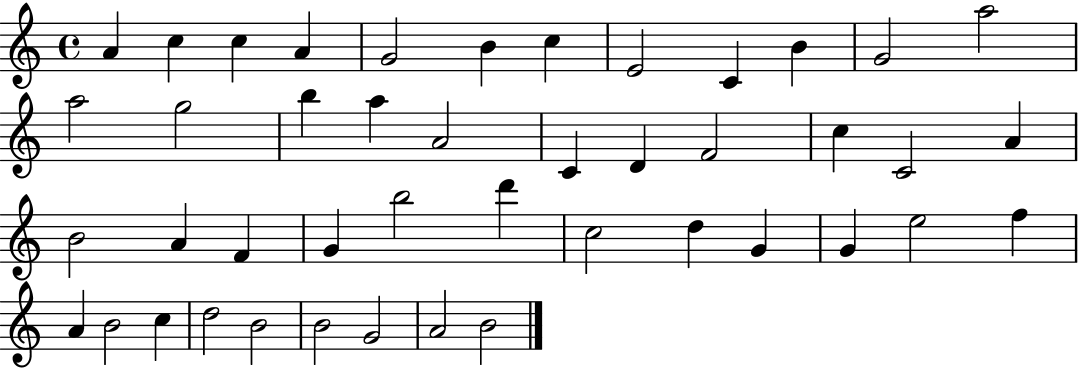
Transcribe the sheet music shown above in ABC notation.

X:1
T:
M:C
L:1/8
K:C
A2 c2 c2 A2 | G4 B2 c2 | E4 C2 B2 | G4 a4 |
a4 g4 | b2 a2 A4 | C2 D2 F4 | c2 C4 A2 |
B4 A2 F2 | G2 b4 d'2 | c4 d2 G2 | G2 e4 f2 |
A2 B4 c2 | d4 B4 | B4 G4 | A4 B4 |]